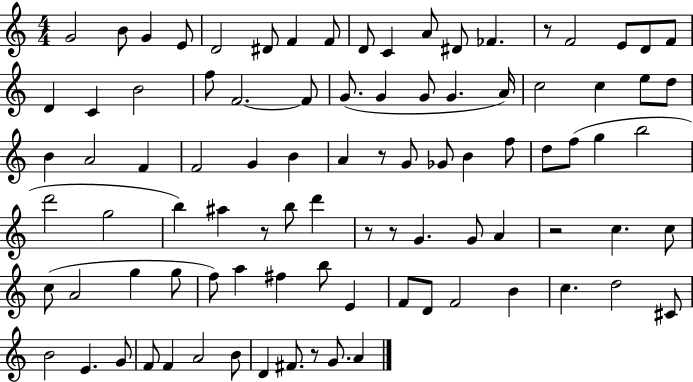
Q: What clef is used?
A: treble